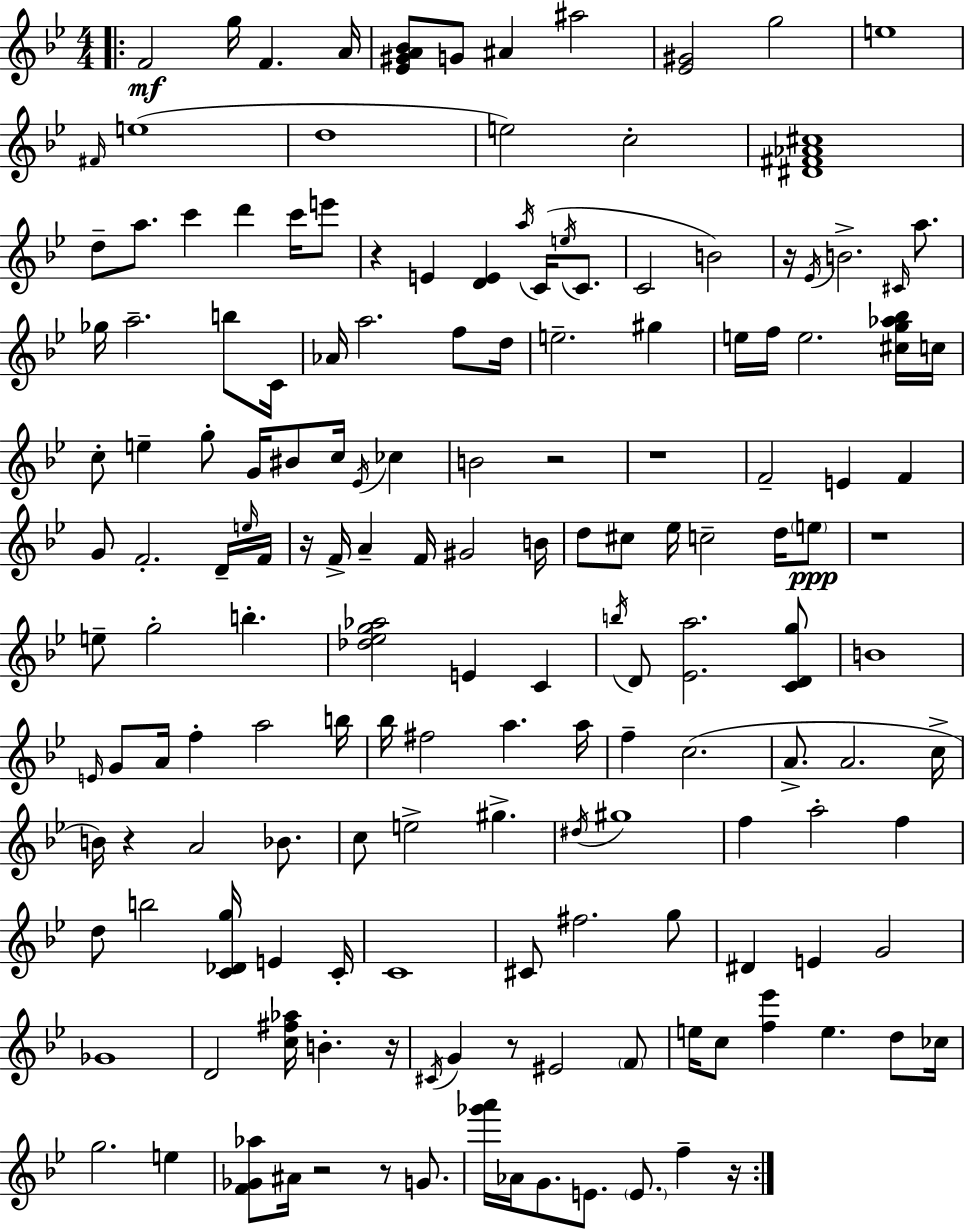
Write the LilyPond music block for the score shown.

{
  \clef treble
  \numericTimeSignature
  \time 4/4
  \key bes \major
  \repeat volta 2 { \bar ".|:" f'2\mf g''16 f'4. a'16 | <ees' gis' a' bes'>8 g'8 ais'4 ais''2 | <ees' gis'>2 g''2 | e''1 | \break \grace { fis'16 }( e''1 | d''1 | e''2) c''2-. | <dis' fis' aes' cis''>1 | \break d''8-- a''8. c'''4 d'''4 c'''16 e'''8 | r4 e'4 <d' e'>4 \acciaccatura { a''16 } c'16( \acciaccatura { e''16 } c'8. | c'2 b'2) | r16 \acciaccatura { ees'16 } b'2.-> \grace { cis'16 } a''8. | \break ges''16 a''2.-- b''8 c'16 | aes'16 a''2. f''8 d''16 | e''2.-- gis''4 | e''16 f''16 e''2. <cis'' g'' aes'' bes''>16 c''16 | \break c''8-. e''4-- g''8-. g'16 bis'8 c''16 \acciaccatura { ees'16 } ces''4 | b'2 r2 | r1 | f'2-- e'4 f'4 | \break g'8 f'2.-. d'16-- \grace { e''16 } f'16 | r16 f'16-> a'4-- f'16 gis'2 b'16 | d''8 cis''8 ees''16 c''2-- d''16 \parenthesize e''8\ppp | r1 | \break e''8-- g''2-. b''4.-. | <des'' ees'' g'' aes''>2 e'4 c'4 | \acciaccatura { b''16 } d'8 <ees' a''>2. <c' d' g''>8 | b'1 | \break \grace { e'16 } g'8 a'16 f''4-. a''2 b''16 | bes''16 fis''2 a''4. a''16 | f''4-- c''2.( | a'8.-> a'2. c''16-> | \break b'16) r4 a'2 bes'8. | c''8 e''2-> gis''4.-> | \acciaccatura { dis''16 } gis''1 | f''4 a''2-. f''4 | \break d''8 b''2 <c' des' g''>16 e'4 c'16-. | c'1 | cis'8 fis''2. g''8 | dis'4 e'4 g'2 | \break ges'1 | d'2 <c'' fis'' aes''>16 b'4.-. r16 | \acciaccatura { cis'16 } g'4 r8 eis'2 \parenthesize f'8 | e''16 c''8 <f'' ees'''>4 e''4. d''8 ces''16 | \break g''2. e''4 | <f' ges' aes''>8 ais'16 r2 r8 g'8. | <ges''' a'''>16 aes'16 g'8. e'8. \parenthesize e'8. f''4-- r16 | }
}